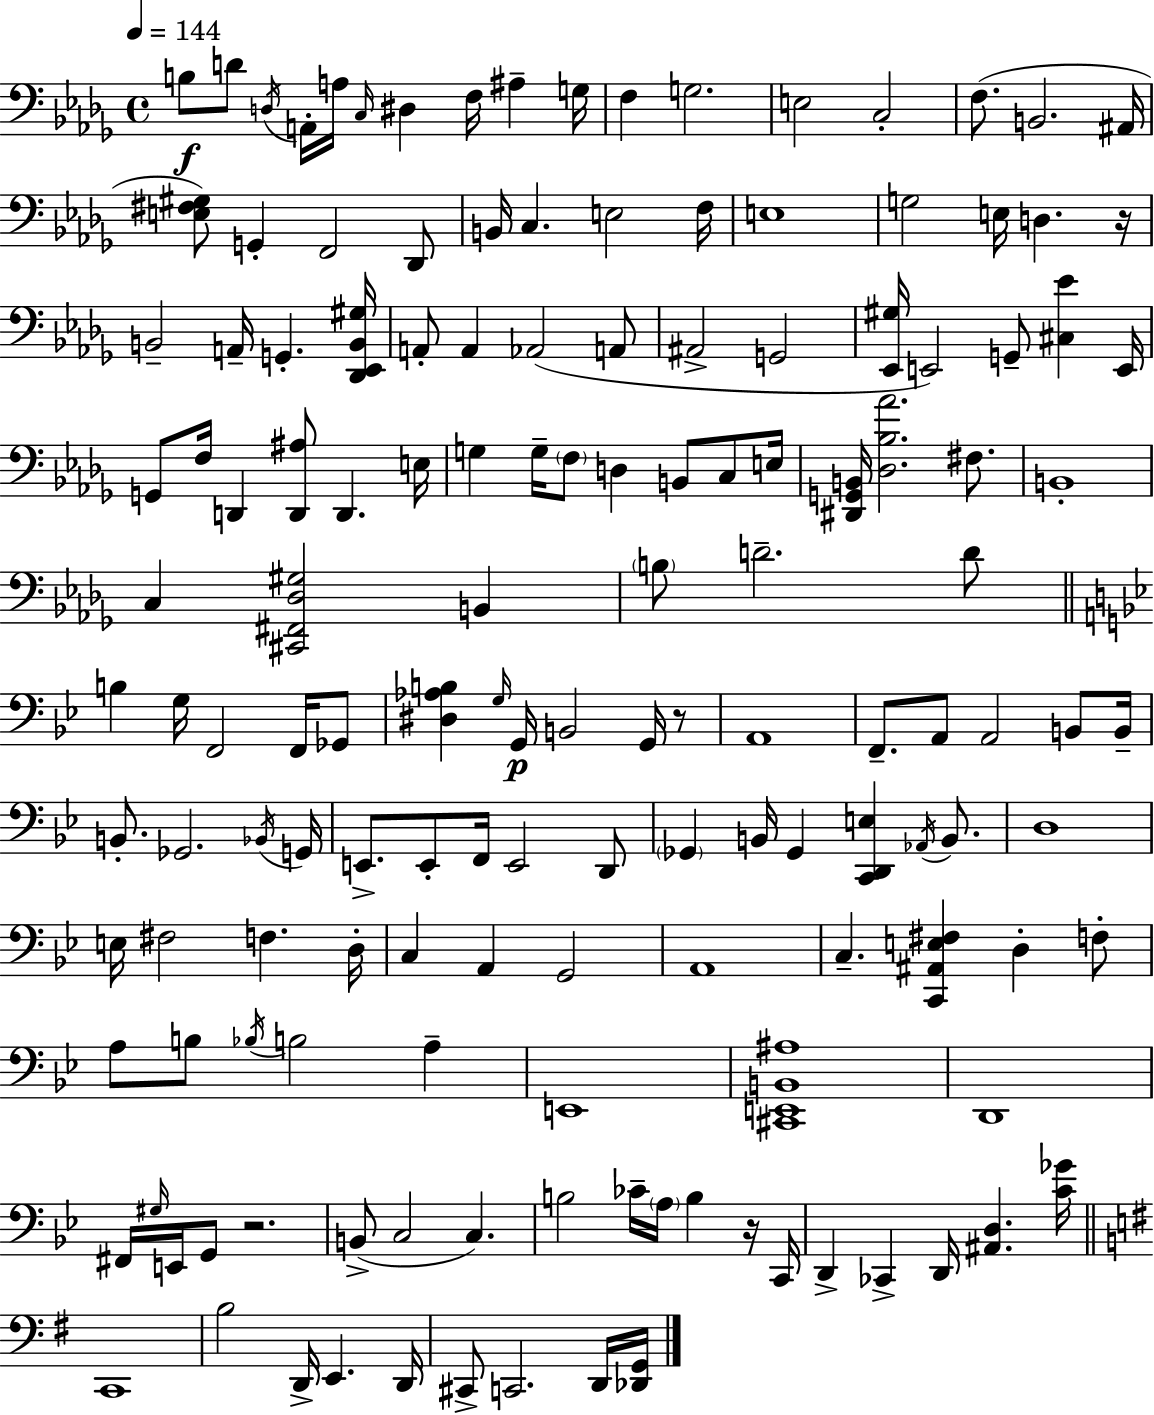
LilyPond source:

{
  \clef bass
  \time 4/4
  \defaultTimeSignature
  \key bes \minor
  \tempo 4 = 144
  b8\f d'8 \acciaccatura { d16 } a,16-. a16 \grace { c16 } dis4 f16 ais4-- g16 | f4 g2. | e2 c2-. | f8.( b,2. ais,16 | \break <e fis gis>8) g,4-. f,2 des,8 | b,16 c4. e2 f16 | e1 | g2 e16 d4. r16 | \break b,2-- a,16-- g,4.-. <des, ees, b, gis>16 | a,8-. a,4 aes,2( a,8 | ais,2-> g,2 | <ees, gis>16 e,2) g,8-- <cis ees'>4 e,16 | \break g,8 f16 d,4 <d, ais>8 d,4. e16 | g4 g16-- \parenthesize f8 d4 b,8 c8 e16 | <dis, g, b,>16 <des bes aes'>2. fis8. | b,1-. | \break c4 <cis, fis, des gis>2 b,4 | \parenthesize b8 d'2.-- d'8 | \bar "||" \break \key bes \major b4 g16 f,2 f,16 ges,8 | <dis aes b>4 \grace { g16 }\p g,16 b,2 g,16 r8 | a,1 | f,8.-- a,8 a,2 b,8 b,16-- | \break b,8.-. ges,2. \acciaccatura { bes,16 } g,16 | e,8.-> e,8-. f,16 e,2 d,8 | \parenthesize ges,4 b,16 ges,4 <c, d, e>4 \acciaccatura { aes,16 } b,8. | d1 | \break e16 fis2 f4. d16-. | c4 a,4 g,2 | a,1 | c4.-- <c, ais, e fis>4 d4-. f8-. | \break a8 b8 \acciaccatura { bes16 } b2 a4-- | e,1 | <cis, e, b, ais>1 | d,1 | \break fis,16 \grace { gis16 } e,16 g,8 r2. | b,8->( c2 c4.) | b2 ces'16-- \parenthesize a16 b4 r16 c,16 | d,4-> ces,4-> d,16 <ais, d>4. <c' ges'>16 | \break \bar "||" \break \key g \major c,1 | b2 d,16-> e,4. d,16 | cis,8-> c,2. d,16 <des, g,>16 | \bar "|."
}